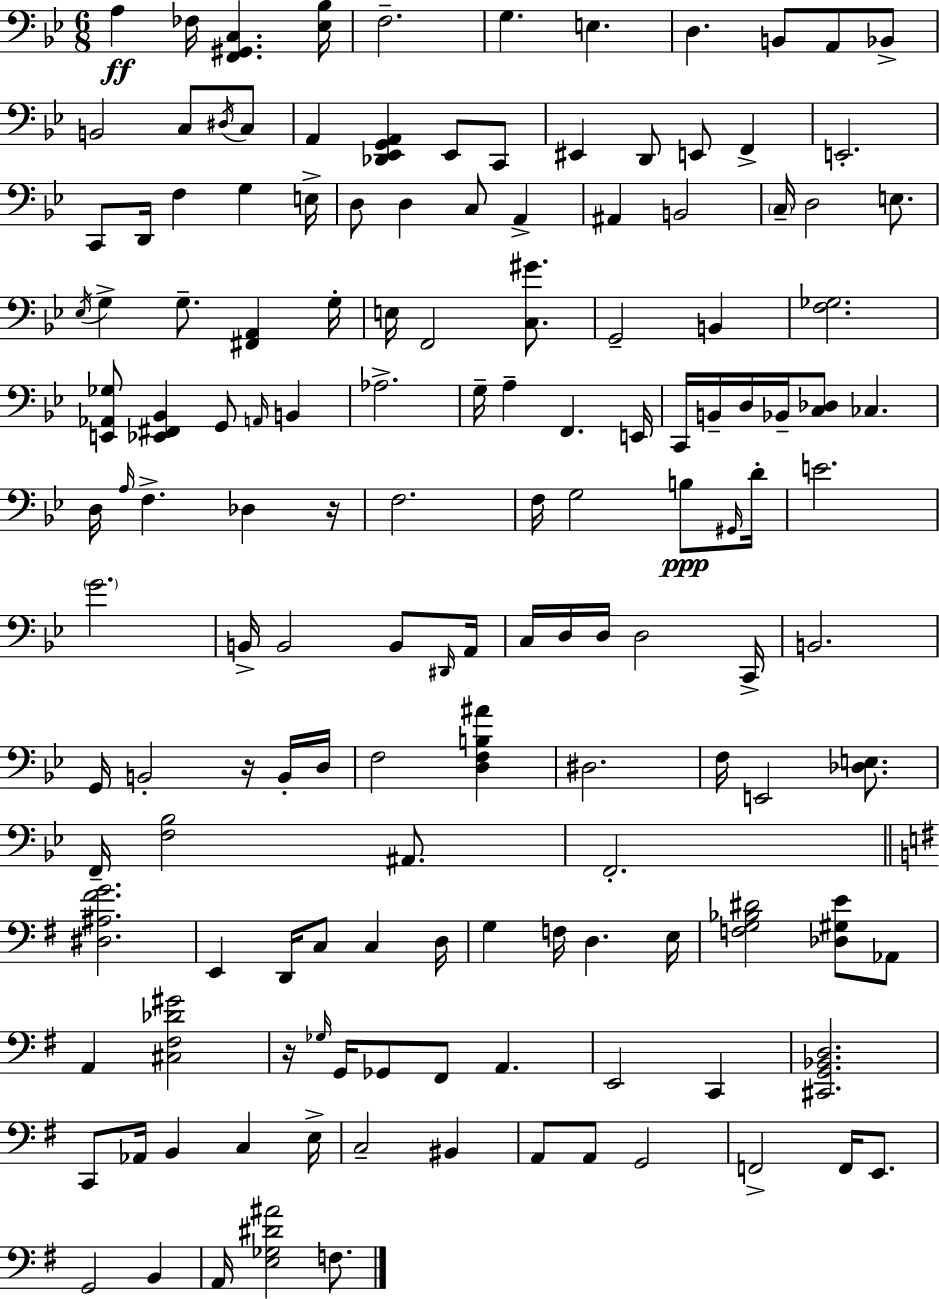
{
  \clef bass
  \numericTimeSignature
  \time 6/8
  \key bes \major
  a4\ff fes16 <f, gis, c>4. <ees bes>16 | f2.-- | g4. e4. | d4. b,8 a,8 bes,8-> | \break b,2 c8 \acciaccatura { dis16 } c8 | a,4 <des, ees, g, a,>4 ees,8 c,8 | eis,4 d,8 e,8 f,4-> | e,2.-. | \break c,8 d,16 f4 g4 e16-> | d8 d4 c8 a,4-> | ais,4 b,2 | \parenthesize c16-- d2 e8. | \break \acciaccatura { ees16 } g4-> g8.-- <fis, a,>4 g16-. | e16 f,2 <c gis'>8. | g,2-- b,4 | <f ges>2. | \break <e, aes, ges>8 <ees, fis, bes,>4 g,8 \grace { a,16 } b,4 | aes2.-> | g16-- a4-- f,4. e,16 | c,16 b,16-- d16 bes,16-- <c des>8 ces4. | \break d16 \grace { a16 } f4.-> des4 r16 | f2. | f16 g2 b8\ppp \grace { gis,16 } d'16-. | e'2. | \break \parenthesize g'2. | b,16-> b,2 b,8 \grace { dis,16 } a,16 | c16 d16 d16 d2 c,16-> | b,2. | \break g,16 b,2-. r16 b,16-. d16 | f2 <d f b ais'>4 | dis2. | f16 e,2 <des e>8. | \break f,16-- <f bes>2 ais,8. | f,2.-. | \bar "||" \break \key g \major <dis ais fis' g'>2. | e,4 d,16 c8 c4 d16 | g4 f16 d4. e16 | <f g bes dis'>2 <des gis e'>8 aes,8 | \break a,4 <cis fis des' gis'>2 | r16 \grace { ges16 } g,16 ges,8 fis,8 a,4. | e,2 c,4 | <cis, g, bes, d>2. | \break c,8 aes,16 b,4 c4 e16-> | c2-- bis,4 | a,8 a,8 g,2 | f,2-> f,16 e,8. | \break g,2 b,4 | a,16 <e ges dis' ais'>2 f8. | \bar "|."
}